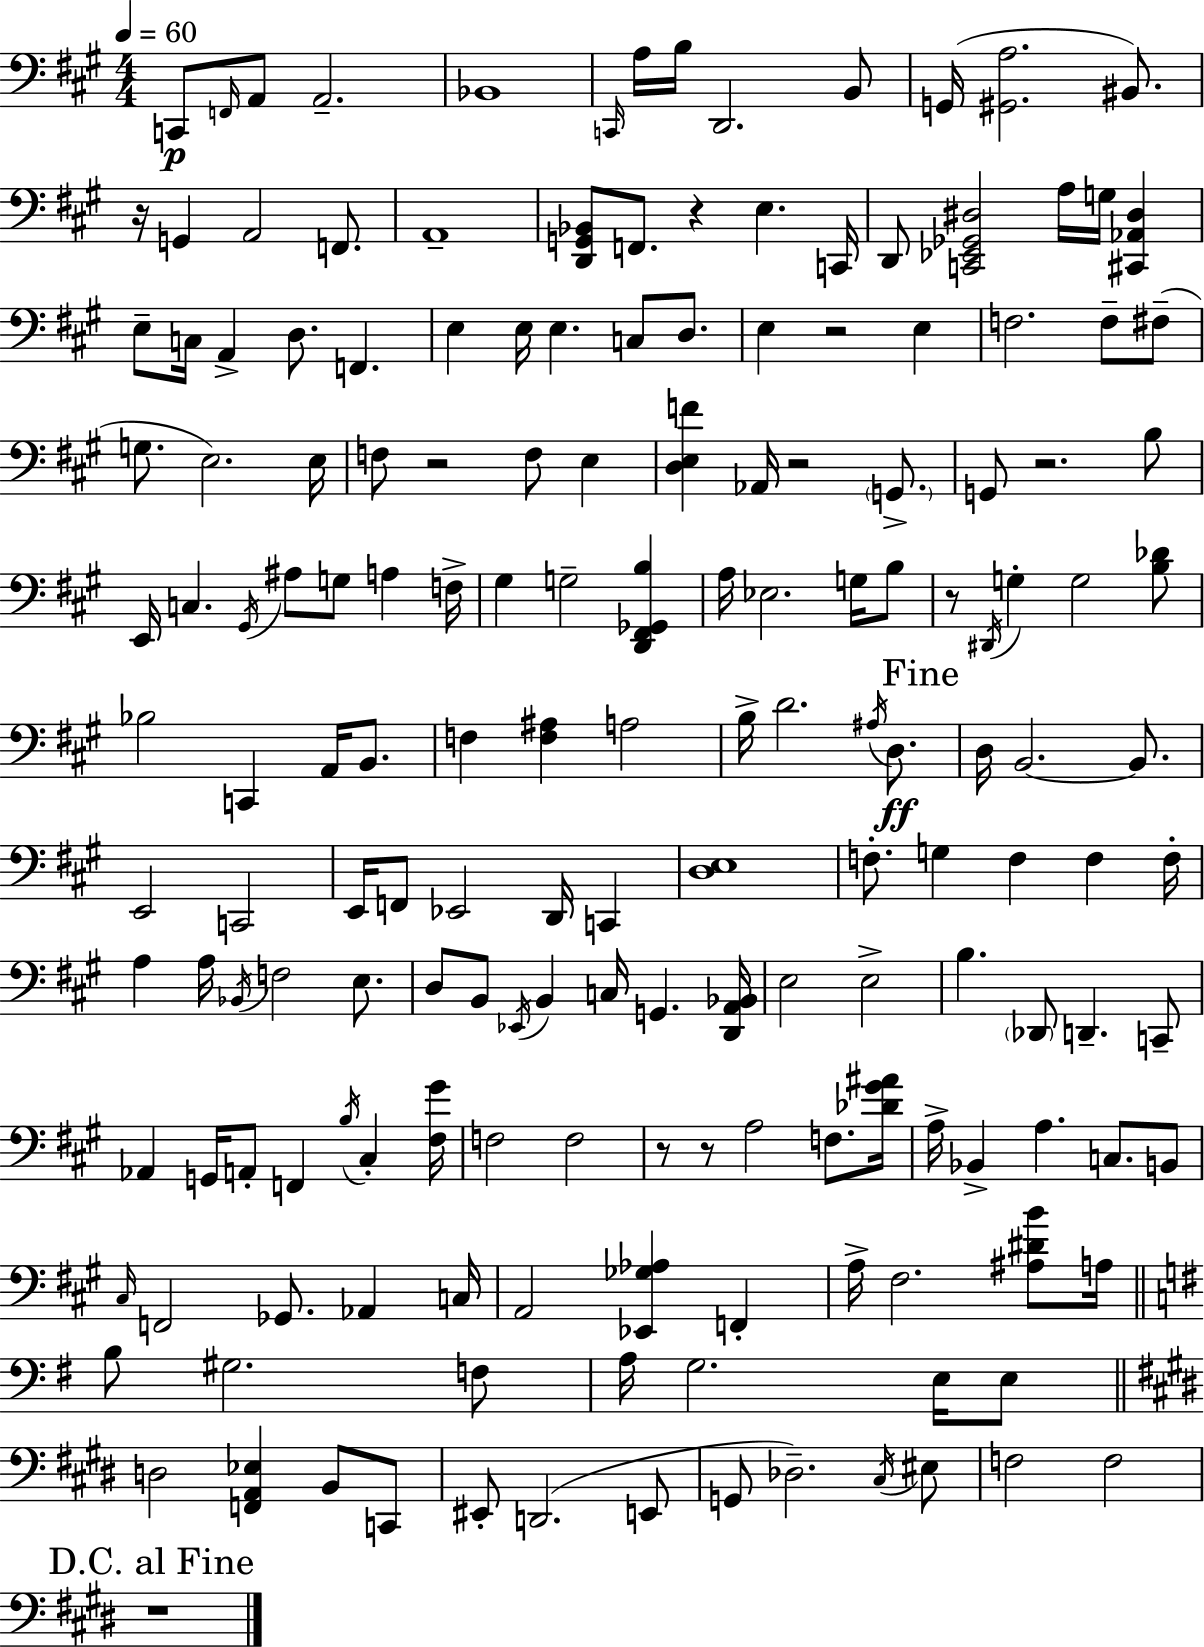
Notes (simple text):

C2/e {F2/s} A2/e A2/h. Bb2/w {C2/s} A3/s B3/s D2/h. B2/e G2/s [G#2,A3]/h. B#2/e. R/s G2/q A2/h F2/e. A2/w [D2,G2,Bb2]/e F2/e. R/q E3/q. C2/s D2/e [C2,Eb2,Gb2,D#3]/h A3/s G3/s [C#2,Ab2,D#3]/q E3/e C3/s A2/q D3/e. F2/q. E3/q E3/s E3/q. C3/e D3/e. E3/q R/h E3/q F3/h. F3/e F#3/e G3/e. E3/h. E3/s F3/e R/h F3/e E3/q [D3,E3,F4]/q Ab2/s R/h G2/e. G2/e R/h. B3/e E2/s C3/q. {G#2/s} A#3/e G3/e A3/q F3/s G#3/q G3/h [D2,F#2,Gb2,B3]/q A3/s Eb3/h. G3/s B3/e R/e {D#2/s} G3/q G3/h [B3,Db4]/e Bb3/h C2/q A2/s B2/e. F3/q [F3,A#3]/q A3/h B3/s D4/h. {A#3/s} D3/e. D3/s B2/h. B2/e. E2/h C2/h E2/s F2/e Eb2/h D2/s C2/q [D3,E3]/w F3/e. G3/q F3/q F3/q F3/s A3/q A3/s {Bb2/s} F3/h E3/e. D3/e B2/e {Eb2/s} B2/q C3/s G2/q. [D2,A2,Bb2]/s E3/h E3/h B3/q. Db2/e D2/q. C2/e Ab2/q G2/s A2/e F2/q {B3/s} C#3/q [F#3,G#4]/s F3/h F3/h R/e R/e A3/h F3/e. [Db4,G#4,A#4]/s A3/s Bb2/q A3/q. C3/e. B2/e {C#3/s} F2/h Gb2/e. Ab2/q C3/s A2/h [Eb2,Gb3,Ab3]/q F2/q A3/s F#3/h. [A#3,D#4,B4]/e A3/s B3/e G#3/h. F3/e A3/s G3/h. E3/s E3/e D3/h [F2,A2,Eb3]/q B2/e C2/e E#2/e D2/h. E2/e G2/e Db3/h. {C#3/s} E#3/e F3/h F3/h R/w